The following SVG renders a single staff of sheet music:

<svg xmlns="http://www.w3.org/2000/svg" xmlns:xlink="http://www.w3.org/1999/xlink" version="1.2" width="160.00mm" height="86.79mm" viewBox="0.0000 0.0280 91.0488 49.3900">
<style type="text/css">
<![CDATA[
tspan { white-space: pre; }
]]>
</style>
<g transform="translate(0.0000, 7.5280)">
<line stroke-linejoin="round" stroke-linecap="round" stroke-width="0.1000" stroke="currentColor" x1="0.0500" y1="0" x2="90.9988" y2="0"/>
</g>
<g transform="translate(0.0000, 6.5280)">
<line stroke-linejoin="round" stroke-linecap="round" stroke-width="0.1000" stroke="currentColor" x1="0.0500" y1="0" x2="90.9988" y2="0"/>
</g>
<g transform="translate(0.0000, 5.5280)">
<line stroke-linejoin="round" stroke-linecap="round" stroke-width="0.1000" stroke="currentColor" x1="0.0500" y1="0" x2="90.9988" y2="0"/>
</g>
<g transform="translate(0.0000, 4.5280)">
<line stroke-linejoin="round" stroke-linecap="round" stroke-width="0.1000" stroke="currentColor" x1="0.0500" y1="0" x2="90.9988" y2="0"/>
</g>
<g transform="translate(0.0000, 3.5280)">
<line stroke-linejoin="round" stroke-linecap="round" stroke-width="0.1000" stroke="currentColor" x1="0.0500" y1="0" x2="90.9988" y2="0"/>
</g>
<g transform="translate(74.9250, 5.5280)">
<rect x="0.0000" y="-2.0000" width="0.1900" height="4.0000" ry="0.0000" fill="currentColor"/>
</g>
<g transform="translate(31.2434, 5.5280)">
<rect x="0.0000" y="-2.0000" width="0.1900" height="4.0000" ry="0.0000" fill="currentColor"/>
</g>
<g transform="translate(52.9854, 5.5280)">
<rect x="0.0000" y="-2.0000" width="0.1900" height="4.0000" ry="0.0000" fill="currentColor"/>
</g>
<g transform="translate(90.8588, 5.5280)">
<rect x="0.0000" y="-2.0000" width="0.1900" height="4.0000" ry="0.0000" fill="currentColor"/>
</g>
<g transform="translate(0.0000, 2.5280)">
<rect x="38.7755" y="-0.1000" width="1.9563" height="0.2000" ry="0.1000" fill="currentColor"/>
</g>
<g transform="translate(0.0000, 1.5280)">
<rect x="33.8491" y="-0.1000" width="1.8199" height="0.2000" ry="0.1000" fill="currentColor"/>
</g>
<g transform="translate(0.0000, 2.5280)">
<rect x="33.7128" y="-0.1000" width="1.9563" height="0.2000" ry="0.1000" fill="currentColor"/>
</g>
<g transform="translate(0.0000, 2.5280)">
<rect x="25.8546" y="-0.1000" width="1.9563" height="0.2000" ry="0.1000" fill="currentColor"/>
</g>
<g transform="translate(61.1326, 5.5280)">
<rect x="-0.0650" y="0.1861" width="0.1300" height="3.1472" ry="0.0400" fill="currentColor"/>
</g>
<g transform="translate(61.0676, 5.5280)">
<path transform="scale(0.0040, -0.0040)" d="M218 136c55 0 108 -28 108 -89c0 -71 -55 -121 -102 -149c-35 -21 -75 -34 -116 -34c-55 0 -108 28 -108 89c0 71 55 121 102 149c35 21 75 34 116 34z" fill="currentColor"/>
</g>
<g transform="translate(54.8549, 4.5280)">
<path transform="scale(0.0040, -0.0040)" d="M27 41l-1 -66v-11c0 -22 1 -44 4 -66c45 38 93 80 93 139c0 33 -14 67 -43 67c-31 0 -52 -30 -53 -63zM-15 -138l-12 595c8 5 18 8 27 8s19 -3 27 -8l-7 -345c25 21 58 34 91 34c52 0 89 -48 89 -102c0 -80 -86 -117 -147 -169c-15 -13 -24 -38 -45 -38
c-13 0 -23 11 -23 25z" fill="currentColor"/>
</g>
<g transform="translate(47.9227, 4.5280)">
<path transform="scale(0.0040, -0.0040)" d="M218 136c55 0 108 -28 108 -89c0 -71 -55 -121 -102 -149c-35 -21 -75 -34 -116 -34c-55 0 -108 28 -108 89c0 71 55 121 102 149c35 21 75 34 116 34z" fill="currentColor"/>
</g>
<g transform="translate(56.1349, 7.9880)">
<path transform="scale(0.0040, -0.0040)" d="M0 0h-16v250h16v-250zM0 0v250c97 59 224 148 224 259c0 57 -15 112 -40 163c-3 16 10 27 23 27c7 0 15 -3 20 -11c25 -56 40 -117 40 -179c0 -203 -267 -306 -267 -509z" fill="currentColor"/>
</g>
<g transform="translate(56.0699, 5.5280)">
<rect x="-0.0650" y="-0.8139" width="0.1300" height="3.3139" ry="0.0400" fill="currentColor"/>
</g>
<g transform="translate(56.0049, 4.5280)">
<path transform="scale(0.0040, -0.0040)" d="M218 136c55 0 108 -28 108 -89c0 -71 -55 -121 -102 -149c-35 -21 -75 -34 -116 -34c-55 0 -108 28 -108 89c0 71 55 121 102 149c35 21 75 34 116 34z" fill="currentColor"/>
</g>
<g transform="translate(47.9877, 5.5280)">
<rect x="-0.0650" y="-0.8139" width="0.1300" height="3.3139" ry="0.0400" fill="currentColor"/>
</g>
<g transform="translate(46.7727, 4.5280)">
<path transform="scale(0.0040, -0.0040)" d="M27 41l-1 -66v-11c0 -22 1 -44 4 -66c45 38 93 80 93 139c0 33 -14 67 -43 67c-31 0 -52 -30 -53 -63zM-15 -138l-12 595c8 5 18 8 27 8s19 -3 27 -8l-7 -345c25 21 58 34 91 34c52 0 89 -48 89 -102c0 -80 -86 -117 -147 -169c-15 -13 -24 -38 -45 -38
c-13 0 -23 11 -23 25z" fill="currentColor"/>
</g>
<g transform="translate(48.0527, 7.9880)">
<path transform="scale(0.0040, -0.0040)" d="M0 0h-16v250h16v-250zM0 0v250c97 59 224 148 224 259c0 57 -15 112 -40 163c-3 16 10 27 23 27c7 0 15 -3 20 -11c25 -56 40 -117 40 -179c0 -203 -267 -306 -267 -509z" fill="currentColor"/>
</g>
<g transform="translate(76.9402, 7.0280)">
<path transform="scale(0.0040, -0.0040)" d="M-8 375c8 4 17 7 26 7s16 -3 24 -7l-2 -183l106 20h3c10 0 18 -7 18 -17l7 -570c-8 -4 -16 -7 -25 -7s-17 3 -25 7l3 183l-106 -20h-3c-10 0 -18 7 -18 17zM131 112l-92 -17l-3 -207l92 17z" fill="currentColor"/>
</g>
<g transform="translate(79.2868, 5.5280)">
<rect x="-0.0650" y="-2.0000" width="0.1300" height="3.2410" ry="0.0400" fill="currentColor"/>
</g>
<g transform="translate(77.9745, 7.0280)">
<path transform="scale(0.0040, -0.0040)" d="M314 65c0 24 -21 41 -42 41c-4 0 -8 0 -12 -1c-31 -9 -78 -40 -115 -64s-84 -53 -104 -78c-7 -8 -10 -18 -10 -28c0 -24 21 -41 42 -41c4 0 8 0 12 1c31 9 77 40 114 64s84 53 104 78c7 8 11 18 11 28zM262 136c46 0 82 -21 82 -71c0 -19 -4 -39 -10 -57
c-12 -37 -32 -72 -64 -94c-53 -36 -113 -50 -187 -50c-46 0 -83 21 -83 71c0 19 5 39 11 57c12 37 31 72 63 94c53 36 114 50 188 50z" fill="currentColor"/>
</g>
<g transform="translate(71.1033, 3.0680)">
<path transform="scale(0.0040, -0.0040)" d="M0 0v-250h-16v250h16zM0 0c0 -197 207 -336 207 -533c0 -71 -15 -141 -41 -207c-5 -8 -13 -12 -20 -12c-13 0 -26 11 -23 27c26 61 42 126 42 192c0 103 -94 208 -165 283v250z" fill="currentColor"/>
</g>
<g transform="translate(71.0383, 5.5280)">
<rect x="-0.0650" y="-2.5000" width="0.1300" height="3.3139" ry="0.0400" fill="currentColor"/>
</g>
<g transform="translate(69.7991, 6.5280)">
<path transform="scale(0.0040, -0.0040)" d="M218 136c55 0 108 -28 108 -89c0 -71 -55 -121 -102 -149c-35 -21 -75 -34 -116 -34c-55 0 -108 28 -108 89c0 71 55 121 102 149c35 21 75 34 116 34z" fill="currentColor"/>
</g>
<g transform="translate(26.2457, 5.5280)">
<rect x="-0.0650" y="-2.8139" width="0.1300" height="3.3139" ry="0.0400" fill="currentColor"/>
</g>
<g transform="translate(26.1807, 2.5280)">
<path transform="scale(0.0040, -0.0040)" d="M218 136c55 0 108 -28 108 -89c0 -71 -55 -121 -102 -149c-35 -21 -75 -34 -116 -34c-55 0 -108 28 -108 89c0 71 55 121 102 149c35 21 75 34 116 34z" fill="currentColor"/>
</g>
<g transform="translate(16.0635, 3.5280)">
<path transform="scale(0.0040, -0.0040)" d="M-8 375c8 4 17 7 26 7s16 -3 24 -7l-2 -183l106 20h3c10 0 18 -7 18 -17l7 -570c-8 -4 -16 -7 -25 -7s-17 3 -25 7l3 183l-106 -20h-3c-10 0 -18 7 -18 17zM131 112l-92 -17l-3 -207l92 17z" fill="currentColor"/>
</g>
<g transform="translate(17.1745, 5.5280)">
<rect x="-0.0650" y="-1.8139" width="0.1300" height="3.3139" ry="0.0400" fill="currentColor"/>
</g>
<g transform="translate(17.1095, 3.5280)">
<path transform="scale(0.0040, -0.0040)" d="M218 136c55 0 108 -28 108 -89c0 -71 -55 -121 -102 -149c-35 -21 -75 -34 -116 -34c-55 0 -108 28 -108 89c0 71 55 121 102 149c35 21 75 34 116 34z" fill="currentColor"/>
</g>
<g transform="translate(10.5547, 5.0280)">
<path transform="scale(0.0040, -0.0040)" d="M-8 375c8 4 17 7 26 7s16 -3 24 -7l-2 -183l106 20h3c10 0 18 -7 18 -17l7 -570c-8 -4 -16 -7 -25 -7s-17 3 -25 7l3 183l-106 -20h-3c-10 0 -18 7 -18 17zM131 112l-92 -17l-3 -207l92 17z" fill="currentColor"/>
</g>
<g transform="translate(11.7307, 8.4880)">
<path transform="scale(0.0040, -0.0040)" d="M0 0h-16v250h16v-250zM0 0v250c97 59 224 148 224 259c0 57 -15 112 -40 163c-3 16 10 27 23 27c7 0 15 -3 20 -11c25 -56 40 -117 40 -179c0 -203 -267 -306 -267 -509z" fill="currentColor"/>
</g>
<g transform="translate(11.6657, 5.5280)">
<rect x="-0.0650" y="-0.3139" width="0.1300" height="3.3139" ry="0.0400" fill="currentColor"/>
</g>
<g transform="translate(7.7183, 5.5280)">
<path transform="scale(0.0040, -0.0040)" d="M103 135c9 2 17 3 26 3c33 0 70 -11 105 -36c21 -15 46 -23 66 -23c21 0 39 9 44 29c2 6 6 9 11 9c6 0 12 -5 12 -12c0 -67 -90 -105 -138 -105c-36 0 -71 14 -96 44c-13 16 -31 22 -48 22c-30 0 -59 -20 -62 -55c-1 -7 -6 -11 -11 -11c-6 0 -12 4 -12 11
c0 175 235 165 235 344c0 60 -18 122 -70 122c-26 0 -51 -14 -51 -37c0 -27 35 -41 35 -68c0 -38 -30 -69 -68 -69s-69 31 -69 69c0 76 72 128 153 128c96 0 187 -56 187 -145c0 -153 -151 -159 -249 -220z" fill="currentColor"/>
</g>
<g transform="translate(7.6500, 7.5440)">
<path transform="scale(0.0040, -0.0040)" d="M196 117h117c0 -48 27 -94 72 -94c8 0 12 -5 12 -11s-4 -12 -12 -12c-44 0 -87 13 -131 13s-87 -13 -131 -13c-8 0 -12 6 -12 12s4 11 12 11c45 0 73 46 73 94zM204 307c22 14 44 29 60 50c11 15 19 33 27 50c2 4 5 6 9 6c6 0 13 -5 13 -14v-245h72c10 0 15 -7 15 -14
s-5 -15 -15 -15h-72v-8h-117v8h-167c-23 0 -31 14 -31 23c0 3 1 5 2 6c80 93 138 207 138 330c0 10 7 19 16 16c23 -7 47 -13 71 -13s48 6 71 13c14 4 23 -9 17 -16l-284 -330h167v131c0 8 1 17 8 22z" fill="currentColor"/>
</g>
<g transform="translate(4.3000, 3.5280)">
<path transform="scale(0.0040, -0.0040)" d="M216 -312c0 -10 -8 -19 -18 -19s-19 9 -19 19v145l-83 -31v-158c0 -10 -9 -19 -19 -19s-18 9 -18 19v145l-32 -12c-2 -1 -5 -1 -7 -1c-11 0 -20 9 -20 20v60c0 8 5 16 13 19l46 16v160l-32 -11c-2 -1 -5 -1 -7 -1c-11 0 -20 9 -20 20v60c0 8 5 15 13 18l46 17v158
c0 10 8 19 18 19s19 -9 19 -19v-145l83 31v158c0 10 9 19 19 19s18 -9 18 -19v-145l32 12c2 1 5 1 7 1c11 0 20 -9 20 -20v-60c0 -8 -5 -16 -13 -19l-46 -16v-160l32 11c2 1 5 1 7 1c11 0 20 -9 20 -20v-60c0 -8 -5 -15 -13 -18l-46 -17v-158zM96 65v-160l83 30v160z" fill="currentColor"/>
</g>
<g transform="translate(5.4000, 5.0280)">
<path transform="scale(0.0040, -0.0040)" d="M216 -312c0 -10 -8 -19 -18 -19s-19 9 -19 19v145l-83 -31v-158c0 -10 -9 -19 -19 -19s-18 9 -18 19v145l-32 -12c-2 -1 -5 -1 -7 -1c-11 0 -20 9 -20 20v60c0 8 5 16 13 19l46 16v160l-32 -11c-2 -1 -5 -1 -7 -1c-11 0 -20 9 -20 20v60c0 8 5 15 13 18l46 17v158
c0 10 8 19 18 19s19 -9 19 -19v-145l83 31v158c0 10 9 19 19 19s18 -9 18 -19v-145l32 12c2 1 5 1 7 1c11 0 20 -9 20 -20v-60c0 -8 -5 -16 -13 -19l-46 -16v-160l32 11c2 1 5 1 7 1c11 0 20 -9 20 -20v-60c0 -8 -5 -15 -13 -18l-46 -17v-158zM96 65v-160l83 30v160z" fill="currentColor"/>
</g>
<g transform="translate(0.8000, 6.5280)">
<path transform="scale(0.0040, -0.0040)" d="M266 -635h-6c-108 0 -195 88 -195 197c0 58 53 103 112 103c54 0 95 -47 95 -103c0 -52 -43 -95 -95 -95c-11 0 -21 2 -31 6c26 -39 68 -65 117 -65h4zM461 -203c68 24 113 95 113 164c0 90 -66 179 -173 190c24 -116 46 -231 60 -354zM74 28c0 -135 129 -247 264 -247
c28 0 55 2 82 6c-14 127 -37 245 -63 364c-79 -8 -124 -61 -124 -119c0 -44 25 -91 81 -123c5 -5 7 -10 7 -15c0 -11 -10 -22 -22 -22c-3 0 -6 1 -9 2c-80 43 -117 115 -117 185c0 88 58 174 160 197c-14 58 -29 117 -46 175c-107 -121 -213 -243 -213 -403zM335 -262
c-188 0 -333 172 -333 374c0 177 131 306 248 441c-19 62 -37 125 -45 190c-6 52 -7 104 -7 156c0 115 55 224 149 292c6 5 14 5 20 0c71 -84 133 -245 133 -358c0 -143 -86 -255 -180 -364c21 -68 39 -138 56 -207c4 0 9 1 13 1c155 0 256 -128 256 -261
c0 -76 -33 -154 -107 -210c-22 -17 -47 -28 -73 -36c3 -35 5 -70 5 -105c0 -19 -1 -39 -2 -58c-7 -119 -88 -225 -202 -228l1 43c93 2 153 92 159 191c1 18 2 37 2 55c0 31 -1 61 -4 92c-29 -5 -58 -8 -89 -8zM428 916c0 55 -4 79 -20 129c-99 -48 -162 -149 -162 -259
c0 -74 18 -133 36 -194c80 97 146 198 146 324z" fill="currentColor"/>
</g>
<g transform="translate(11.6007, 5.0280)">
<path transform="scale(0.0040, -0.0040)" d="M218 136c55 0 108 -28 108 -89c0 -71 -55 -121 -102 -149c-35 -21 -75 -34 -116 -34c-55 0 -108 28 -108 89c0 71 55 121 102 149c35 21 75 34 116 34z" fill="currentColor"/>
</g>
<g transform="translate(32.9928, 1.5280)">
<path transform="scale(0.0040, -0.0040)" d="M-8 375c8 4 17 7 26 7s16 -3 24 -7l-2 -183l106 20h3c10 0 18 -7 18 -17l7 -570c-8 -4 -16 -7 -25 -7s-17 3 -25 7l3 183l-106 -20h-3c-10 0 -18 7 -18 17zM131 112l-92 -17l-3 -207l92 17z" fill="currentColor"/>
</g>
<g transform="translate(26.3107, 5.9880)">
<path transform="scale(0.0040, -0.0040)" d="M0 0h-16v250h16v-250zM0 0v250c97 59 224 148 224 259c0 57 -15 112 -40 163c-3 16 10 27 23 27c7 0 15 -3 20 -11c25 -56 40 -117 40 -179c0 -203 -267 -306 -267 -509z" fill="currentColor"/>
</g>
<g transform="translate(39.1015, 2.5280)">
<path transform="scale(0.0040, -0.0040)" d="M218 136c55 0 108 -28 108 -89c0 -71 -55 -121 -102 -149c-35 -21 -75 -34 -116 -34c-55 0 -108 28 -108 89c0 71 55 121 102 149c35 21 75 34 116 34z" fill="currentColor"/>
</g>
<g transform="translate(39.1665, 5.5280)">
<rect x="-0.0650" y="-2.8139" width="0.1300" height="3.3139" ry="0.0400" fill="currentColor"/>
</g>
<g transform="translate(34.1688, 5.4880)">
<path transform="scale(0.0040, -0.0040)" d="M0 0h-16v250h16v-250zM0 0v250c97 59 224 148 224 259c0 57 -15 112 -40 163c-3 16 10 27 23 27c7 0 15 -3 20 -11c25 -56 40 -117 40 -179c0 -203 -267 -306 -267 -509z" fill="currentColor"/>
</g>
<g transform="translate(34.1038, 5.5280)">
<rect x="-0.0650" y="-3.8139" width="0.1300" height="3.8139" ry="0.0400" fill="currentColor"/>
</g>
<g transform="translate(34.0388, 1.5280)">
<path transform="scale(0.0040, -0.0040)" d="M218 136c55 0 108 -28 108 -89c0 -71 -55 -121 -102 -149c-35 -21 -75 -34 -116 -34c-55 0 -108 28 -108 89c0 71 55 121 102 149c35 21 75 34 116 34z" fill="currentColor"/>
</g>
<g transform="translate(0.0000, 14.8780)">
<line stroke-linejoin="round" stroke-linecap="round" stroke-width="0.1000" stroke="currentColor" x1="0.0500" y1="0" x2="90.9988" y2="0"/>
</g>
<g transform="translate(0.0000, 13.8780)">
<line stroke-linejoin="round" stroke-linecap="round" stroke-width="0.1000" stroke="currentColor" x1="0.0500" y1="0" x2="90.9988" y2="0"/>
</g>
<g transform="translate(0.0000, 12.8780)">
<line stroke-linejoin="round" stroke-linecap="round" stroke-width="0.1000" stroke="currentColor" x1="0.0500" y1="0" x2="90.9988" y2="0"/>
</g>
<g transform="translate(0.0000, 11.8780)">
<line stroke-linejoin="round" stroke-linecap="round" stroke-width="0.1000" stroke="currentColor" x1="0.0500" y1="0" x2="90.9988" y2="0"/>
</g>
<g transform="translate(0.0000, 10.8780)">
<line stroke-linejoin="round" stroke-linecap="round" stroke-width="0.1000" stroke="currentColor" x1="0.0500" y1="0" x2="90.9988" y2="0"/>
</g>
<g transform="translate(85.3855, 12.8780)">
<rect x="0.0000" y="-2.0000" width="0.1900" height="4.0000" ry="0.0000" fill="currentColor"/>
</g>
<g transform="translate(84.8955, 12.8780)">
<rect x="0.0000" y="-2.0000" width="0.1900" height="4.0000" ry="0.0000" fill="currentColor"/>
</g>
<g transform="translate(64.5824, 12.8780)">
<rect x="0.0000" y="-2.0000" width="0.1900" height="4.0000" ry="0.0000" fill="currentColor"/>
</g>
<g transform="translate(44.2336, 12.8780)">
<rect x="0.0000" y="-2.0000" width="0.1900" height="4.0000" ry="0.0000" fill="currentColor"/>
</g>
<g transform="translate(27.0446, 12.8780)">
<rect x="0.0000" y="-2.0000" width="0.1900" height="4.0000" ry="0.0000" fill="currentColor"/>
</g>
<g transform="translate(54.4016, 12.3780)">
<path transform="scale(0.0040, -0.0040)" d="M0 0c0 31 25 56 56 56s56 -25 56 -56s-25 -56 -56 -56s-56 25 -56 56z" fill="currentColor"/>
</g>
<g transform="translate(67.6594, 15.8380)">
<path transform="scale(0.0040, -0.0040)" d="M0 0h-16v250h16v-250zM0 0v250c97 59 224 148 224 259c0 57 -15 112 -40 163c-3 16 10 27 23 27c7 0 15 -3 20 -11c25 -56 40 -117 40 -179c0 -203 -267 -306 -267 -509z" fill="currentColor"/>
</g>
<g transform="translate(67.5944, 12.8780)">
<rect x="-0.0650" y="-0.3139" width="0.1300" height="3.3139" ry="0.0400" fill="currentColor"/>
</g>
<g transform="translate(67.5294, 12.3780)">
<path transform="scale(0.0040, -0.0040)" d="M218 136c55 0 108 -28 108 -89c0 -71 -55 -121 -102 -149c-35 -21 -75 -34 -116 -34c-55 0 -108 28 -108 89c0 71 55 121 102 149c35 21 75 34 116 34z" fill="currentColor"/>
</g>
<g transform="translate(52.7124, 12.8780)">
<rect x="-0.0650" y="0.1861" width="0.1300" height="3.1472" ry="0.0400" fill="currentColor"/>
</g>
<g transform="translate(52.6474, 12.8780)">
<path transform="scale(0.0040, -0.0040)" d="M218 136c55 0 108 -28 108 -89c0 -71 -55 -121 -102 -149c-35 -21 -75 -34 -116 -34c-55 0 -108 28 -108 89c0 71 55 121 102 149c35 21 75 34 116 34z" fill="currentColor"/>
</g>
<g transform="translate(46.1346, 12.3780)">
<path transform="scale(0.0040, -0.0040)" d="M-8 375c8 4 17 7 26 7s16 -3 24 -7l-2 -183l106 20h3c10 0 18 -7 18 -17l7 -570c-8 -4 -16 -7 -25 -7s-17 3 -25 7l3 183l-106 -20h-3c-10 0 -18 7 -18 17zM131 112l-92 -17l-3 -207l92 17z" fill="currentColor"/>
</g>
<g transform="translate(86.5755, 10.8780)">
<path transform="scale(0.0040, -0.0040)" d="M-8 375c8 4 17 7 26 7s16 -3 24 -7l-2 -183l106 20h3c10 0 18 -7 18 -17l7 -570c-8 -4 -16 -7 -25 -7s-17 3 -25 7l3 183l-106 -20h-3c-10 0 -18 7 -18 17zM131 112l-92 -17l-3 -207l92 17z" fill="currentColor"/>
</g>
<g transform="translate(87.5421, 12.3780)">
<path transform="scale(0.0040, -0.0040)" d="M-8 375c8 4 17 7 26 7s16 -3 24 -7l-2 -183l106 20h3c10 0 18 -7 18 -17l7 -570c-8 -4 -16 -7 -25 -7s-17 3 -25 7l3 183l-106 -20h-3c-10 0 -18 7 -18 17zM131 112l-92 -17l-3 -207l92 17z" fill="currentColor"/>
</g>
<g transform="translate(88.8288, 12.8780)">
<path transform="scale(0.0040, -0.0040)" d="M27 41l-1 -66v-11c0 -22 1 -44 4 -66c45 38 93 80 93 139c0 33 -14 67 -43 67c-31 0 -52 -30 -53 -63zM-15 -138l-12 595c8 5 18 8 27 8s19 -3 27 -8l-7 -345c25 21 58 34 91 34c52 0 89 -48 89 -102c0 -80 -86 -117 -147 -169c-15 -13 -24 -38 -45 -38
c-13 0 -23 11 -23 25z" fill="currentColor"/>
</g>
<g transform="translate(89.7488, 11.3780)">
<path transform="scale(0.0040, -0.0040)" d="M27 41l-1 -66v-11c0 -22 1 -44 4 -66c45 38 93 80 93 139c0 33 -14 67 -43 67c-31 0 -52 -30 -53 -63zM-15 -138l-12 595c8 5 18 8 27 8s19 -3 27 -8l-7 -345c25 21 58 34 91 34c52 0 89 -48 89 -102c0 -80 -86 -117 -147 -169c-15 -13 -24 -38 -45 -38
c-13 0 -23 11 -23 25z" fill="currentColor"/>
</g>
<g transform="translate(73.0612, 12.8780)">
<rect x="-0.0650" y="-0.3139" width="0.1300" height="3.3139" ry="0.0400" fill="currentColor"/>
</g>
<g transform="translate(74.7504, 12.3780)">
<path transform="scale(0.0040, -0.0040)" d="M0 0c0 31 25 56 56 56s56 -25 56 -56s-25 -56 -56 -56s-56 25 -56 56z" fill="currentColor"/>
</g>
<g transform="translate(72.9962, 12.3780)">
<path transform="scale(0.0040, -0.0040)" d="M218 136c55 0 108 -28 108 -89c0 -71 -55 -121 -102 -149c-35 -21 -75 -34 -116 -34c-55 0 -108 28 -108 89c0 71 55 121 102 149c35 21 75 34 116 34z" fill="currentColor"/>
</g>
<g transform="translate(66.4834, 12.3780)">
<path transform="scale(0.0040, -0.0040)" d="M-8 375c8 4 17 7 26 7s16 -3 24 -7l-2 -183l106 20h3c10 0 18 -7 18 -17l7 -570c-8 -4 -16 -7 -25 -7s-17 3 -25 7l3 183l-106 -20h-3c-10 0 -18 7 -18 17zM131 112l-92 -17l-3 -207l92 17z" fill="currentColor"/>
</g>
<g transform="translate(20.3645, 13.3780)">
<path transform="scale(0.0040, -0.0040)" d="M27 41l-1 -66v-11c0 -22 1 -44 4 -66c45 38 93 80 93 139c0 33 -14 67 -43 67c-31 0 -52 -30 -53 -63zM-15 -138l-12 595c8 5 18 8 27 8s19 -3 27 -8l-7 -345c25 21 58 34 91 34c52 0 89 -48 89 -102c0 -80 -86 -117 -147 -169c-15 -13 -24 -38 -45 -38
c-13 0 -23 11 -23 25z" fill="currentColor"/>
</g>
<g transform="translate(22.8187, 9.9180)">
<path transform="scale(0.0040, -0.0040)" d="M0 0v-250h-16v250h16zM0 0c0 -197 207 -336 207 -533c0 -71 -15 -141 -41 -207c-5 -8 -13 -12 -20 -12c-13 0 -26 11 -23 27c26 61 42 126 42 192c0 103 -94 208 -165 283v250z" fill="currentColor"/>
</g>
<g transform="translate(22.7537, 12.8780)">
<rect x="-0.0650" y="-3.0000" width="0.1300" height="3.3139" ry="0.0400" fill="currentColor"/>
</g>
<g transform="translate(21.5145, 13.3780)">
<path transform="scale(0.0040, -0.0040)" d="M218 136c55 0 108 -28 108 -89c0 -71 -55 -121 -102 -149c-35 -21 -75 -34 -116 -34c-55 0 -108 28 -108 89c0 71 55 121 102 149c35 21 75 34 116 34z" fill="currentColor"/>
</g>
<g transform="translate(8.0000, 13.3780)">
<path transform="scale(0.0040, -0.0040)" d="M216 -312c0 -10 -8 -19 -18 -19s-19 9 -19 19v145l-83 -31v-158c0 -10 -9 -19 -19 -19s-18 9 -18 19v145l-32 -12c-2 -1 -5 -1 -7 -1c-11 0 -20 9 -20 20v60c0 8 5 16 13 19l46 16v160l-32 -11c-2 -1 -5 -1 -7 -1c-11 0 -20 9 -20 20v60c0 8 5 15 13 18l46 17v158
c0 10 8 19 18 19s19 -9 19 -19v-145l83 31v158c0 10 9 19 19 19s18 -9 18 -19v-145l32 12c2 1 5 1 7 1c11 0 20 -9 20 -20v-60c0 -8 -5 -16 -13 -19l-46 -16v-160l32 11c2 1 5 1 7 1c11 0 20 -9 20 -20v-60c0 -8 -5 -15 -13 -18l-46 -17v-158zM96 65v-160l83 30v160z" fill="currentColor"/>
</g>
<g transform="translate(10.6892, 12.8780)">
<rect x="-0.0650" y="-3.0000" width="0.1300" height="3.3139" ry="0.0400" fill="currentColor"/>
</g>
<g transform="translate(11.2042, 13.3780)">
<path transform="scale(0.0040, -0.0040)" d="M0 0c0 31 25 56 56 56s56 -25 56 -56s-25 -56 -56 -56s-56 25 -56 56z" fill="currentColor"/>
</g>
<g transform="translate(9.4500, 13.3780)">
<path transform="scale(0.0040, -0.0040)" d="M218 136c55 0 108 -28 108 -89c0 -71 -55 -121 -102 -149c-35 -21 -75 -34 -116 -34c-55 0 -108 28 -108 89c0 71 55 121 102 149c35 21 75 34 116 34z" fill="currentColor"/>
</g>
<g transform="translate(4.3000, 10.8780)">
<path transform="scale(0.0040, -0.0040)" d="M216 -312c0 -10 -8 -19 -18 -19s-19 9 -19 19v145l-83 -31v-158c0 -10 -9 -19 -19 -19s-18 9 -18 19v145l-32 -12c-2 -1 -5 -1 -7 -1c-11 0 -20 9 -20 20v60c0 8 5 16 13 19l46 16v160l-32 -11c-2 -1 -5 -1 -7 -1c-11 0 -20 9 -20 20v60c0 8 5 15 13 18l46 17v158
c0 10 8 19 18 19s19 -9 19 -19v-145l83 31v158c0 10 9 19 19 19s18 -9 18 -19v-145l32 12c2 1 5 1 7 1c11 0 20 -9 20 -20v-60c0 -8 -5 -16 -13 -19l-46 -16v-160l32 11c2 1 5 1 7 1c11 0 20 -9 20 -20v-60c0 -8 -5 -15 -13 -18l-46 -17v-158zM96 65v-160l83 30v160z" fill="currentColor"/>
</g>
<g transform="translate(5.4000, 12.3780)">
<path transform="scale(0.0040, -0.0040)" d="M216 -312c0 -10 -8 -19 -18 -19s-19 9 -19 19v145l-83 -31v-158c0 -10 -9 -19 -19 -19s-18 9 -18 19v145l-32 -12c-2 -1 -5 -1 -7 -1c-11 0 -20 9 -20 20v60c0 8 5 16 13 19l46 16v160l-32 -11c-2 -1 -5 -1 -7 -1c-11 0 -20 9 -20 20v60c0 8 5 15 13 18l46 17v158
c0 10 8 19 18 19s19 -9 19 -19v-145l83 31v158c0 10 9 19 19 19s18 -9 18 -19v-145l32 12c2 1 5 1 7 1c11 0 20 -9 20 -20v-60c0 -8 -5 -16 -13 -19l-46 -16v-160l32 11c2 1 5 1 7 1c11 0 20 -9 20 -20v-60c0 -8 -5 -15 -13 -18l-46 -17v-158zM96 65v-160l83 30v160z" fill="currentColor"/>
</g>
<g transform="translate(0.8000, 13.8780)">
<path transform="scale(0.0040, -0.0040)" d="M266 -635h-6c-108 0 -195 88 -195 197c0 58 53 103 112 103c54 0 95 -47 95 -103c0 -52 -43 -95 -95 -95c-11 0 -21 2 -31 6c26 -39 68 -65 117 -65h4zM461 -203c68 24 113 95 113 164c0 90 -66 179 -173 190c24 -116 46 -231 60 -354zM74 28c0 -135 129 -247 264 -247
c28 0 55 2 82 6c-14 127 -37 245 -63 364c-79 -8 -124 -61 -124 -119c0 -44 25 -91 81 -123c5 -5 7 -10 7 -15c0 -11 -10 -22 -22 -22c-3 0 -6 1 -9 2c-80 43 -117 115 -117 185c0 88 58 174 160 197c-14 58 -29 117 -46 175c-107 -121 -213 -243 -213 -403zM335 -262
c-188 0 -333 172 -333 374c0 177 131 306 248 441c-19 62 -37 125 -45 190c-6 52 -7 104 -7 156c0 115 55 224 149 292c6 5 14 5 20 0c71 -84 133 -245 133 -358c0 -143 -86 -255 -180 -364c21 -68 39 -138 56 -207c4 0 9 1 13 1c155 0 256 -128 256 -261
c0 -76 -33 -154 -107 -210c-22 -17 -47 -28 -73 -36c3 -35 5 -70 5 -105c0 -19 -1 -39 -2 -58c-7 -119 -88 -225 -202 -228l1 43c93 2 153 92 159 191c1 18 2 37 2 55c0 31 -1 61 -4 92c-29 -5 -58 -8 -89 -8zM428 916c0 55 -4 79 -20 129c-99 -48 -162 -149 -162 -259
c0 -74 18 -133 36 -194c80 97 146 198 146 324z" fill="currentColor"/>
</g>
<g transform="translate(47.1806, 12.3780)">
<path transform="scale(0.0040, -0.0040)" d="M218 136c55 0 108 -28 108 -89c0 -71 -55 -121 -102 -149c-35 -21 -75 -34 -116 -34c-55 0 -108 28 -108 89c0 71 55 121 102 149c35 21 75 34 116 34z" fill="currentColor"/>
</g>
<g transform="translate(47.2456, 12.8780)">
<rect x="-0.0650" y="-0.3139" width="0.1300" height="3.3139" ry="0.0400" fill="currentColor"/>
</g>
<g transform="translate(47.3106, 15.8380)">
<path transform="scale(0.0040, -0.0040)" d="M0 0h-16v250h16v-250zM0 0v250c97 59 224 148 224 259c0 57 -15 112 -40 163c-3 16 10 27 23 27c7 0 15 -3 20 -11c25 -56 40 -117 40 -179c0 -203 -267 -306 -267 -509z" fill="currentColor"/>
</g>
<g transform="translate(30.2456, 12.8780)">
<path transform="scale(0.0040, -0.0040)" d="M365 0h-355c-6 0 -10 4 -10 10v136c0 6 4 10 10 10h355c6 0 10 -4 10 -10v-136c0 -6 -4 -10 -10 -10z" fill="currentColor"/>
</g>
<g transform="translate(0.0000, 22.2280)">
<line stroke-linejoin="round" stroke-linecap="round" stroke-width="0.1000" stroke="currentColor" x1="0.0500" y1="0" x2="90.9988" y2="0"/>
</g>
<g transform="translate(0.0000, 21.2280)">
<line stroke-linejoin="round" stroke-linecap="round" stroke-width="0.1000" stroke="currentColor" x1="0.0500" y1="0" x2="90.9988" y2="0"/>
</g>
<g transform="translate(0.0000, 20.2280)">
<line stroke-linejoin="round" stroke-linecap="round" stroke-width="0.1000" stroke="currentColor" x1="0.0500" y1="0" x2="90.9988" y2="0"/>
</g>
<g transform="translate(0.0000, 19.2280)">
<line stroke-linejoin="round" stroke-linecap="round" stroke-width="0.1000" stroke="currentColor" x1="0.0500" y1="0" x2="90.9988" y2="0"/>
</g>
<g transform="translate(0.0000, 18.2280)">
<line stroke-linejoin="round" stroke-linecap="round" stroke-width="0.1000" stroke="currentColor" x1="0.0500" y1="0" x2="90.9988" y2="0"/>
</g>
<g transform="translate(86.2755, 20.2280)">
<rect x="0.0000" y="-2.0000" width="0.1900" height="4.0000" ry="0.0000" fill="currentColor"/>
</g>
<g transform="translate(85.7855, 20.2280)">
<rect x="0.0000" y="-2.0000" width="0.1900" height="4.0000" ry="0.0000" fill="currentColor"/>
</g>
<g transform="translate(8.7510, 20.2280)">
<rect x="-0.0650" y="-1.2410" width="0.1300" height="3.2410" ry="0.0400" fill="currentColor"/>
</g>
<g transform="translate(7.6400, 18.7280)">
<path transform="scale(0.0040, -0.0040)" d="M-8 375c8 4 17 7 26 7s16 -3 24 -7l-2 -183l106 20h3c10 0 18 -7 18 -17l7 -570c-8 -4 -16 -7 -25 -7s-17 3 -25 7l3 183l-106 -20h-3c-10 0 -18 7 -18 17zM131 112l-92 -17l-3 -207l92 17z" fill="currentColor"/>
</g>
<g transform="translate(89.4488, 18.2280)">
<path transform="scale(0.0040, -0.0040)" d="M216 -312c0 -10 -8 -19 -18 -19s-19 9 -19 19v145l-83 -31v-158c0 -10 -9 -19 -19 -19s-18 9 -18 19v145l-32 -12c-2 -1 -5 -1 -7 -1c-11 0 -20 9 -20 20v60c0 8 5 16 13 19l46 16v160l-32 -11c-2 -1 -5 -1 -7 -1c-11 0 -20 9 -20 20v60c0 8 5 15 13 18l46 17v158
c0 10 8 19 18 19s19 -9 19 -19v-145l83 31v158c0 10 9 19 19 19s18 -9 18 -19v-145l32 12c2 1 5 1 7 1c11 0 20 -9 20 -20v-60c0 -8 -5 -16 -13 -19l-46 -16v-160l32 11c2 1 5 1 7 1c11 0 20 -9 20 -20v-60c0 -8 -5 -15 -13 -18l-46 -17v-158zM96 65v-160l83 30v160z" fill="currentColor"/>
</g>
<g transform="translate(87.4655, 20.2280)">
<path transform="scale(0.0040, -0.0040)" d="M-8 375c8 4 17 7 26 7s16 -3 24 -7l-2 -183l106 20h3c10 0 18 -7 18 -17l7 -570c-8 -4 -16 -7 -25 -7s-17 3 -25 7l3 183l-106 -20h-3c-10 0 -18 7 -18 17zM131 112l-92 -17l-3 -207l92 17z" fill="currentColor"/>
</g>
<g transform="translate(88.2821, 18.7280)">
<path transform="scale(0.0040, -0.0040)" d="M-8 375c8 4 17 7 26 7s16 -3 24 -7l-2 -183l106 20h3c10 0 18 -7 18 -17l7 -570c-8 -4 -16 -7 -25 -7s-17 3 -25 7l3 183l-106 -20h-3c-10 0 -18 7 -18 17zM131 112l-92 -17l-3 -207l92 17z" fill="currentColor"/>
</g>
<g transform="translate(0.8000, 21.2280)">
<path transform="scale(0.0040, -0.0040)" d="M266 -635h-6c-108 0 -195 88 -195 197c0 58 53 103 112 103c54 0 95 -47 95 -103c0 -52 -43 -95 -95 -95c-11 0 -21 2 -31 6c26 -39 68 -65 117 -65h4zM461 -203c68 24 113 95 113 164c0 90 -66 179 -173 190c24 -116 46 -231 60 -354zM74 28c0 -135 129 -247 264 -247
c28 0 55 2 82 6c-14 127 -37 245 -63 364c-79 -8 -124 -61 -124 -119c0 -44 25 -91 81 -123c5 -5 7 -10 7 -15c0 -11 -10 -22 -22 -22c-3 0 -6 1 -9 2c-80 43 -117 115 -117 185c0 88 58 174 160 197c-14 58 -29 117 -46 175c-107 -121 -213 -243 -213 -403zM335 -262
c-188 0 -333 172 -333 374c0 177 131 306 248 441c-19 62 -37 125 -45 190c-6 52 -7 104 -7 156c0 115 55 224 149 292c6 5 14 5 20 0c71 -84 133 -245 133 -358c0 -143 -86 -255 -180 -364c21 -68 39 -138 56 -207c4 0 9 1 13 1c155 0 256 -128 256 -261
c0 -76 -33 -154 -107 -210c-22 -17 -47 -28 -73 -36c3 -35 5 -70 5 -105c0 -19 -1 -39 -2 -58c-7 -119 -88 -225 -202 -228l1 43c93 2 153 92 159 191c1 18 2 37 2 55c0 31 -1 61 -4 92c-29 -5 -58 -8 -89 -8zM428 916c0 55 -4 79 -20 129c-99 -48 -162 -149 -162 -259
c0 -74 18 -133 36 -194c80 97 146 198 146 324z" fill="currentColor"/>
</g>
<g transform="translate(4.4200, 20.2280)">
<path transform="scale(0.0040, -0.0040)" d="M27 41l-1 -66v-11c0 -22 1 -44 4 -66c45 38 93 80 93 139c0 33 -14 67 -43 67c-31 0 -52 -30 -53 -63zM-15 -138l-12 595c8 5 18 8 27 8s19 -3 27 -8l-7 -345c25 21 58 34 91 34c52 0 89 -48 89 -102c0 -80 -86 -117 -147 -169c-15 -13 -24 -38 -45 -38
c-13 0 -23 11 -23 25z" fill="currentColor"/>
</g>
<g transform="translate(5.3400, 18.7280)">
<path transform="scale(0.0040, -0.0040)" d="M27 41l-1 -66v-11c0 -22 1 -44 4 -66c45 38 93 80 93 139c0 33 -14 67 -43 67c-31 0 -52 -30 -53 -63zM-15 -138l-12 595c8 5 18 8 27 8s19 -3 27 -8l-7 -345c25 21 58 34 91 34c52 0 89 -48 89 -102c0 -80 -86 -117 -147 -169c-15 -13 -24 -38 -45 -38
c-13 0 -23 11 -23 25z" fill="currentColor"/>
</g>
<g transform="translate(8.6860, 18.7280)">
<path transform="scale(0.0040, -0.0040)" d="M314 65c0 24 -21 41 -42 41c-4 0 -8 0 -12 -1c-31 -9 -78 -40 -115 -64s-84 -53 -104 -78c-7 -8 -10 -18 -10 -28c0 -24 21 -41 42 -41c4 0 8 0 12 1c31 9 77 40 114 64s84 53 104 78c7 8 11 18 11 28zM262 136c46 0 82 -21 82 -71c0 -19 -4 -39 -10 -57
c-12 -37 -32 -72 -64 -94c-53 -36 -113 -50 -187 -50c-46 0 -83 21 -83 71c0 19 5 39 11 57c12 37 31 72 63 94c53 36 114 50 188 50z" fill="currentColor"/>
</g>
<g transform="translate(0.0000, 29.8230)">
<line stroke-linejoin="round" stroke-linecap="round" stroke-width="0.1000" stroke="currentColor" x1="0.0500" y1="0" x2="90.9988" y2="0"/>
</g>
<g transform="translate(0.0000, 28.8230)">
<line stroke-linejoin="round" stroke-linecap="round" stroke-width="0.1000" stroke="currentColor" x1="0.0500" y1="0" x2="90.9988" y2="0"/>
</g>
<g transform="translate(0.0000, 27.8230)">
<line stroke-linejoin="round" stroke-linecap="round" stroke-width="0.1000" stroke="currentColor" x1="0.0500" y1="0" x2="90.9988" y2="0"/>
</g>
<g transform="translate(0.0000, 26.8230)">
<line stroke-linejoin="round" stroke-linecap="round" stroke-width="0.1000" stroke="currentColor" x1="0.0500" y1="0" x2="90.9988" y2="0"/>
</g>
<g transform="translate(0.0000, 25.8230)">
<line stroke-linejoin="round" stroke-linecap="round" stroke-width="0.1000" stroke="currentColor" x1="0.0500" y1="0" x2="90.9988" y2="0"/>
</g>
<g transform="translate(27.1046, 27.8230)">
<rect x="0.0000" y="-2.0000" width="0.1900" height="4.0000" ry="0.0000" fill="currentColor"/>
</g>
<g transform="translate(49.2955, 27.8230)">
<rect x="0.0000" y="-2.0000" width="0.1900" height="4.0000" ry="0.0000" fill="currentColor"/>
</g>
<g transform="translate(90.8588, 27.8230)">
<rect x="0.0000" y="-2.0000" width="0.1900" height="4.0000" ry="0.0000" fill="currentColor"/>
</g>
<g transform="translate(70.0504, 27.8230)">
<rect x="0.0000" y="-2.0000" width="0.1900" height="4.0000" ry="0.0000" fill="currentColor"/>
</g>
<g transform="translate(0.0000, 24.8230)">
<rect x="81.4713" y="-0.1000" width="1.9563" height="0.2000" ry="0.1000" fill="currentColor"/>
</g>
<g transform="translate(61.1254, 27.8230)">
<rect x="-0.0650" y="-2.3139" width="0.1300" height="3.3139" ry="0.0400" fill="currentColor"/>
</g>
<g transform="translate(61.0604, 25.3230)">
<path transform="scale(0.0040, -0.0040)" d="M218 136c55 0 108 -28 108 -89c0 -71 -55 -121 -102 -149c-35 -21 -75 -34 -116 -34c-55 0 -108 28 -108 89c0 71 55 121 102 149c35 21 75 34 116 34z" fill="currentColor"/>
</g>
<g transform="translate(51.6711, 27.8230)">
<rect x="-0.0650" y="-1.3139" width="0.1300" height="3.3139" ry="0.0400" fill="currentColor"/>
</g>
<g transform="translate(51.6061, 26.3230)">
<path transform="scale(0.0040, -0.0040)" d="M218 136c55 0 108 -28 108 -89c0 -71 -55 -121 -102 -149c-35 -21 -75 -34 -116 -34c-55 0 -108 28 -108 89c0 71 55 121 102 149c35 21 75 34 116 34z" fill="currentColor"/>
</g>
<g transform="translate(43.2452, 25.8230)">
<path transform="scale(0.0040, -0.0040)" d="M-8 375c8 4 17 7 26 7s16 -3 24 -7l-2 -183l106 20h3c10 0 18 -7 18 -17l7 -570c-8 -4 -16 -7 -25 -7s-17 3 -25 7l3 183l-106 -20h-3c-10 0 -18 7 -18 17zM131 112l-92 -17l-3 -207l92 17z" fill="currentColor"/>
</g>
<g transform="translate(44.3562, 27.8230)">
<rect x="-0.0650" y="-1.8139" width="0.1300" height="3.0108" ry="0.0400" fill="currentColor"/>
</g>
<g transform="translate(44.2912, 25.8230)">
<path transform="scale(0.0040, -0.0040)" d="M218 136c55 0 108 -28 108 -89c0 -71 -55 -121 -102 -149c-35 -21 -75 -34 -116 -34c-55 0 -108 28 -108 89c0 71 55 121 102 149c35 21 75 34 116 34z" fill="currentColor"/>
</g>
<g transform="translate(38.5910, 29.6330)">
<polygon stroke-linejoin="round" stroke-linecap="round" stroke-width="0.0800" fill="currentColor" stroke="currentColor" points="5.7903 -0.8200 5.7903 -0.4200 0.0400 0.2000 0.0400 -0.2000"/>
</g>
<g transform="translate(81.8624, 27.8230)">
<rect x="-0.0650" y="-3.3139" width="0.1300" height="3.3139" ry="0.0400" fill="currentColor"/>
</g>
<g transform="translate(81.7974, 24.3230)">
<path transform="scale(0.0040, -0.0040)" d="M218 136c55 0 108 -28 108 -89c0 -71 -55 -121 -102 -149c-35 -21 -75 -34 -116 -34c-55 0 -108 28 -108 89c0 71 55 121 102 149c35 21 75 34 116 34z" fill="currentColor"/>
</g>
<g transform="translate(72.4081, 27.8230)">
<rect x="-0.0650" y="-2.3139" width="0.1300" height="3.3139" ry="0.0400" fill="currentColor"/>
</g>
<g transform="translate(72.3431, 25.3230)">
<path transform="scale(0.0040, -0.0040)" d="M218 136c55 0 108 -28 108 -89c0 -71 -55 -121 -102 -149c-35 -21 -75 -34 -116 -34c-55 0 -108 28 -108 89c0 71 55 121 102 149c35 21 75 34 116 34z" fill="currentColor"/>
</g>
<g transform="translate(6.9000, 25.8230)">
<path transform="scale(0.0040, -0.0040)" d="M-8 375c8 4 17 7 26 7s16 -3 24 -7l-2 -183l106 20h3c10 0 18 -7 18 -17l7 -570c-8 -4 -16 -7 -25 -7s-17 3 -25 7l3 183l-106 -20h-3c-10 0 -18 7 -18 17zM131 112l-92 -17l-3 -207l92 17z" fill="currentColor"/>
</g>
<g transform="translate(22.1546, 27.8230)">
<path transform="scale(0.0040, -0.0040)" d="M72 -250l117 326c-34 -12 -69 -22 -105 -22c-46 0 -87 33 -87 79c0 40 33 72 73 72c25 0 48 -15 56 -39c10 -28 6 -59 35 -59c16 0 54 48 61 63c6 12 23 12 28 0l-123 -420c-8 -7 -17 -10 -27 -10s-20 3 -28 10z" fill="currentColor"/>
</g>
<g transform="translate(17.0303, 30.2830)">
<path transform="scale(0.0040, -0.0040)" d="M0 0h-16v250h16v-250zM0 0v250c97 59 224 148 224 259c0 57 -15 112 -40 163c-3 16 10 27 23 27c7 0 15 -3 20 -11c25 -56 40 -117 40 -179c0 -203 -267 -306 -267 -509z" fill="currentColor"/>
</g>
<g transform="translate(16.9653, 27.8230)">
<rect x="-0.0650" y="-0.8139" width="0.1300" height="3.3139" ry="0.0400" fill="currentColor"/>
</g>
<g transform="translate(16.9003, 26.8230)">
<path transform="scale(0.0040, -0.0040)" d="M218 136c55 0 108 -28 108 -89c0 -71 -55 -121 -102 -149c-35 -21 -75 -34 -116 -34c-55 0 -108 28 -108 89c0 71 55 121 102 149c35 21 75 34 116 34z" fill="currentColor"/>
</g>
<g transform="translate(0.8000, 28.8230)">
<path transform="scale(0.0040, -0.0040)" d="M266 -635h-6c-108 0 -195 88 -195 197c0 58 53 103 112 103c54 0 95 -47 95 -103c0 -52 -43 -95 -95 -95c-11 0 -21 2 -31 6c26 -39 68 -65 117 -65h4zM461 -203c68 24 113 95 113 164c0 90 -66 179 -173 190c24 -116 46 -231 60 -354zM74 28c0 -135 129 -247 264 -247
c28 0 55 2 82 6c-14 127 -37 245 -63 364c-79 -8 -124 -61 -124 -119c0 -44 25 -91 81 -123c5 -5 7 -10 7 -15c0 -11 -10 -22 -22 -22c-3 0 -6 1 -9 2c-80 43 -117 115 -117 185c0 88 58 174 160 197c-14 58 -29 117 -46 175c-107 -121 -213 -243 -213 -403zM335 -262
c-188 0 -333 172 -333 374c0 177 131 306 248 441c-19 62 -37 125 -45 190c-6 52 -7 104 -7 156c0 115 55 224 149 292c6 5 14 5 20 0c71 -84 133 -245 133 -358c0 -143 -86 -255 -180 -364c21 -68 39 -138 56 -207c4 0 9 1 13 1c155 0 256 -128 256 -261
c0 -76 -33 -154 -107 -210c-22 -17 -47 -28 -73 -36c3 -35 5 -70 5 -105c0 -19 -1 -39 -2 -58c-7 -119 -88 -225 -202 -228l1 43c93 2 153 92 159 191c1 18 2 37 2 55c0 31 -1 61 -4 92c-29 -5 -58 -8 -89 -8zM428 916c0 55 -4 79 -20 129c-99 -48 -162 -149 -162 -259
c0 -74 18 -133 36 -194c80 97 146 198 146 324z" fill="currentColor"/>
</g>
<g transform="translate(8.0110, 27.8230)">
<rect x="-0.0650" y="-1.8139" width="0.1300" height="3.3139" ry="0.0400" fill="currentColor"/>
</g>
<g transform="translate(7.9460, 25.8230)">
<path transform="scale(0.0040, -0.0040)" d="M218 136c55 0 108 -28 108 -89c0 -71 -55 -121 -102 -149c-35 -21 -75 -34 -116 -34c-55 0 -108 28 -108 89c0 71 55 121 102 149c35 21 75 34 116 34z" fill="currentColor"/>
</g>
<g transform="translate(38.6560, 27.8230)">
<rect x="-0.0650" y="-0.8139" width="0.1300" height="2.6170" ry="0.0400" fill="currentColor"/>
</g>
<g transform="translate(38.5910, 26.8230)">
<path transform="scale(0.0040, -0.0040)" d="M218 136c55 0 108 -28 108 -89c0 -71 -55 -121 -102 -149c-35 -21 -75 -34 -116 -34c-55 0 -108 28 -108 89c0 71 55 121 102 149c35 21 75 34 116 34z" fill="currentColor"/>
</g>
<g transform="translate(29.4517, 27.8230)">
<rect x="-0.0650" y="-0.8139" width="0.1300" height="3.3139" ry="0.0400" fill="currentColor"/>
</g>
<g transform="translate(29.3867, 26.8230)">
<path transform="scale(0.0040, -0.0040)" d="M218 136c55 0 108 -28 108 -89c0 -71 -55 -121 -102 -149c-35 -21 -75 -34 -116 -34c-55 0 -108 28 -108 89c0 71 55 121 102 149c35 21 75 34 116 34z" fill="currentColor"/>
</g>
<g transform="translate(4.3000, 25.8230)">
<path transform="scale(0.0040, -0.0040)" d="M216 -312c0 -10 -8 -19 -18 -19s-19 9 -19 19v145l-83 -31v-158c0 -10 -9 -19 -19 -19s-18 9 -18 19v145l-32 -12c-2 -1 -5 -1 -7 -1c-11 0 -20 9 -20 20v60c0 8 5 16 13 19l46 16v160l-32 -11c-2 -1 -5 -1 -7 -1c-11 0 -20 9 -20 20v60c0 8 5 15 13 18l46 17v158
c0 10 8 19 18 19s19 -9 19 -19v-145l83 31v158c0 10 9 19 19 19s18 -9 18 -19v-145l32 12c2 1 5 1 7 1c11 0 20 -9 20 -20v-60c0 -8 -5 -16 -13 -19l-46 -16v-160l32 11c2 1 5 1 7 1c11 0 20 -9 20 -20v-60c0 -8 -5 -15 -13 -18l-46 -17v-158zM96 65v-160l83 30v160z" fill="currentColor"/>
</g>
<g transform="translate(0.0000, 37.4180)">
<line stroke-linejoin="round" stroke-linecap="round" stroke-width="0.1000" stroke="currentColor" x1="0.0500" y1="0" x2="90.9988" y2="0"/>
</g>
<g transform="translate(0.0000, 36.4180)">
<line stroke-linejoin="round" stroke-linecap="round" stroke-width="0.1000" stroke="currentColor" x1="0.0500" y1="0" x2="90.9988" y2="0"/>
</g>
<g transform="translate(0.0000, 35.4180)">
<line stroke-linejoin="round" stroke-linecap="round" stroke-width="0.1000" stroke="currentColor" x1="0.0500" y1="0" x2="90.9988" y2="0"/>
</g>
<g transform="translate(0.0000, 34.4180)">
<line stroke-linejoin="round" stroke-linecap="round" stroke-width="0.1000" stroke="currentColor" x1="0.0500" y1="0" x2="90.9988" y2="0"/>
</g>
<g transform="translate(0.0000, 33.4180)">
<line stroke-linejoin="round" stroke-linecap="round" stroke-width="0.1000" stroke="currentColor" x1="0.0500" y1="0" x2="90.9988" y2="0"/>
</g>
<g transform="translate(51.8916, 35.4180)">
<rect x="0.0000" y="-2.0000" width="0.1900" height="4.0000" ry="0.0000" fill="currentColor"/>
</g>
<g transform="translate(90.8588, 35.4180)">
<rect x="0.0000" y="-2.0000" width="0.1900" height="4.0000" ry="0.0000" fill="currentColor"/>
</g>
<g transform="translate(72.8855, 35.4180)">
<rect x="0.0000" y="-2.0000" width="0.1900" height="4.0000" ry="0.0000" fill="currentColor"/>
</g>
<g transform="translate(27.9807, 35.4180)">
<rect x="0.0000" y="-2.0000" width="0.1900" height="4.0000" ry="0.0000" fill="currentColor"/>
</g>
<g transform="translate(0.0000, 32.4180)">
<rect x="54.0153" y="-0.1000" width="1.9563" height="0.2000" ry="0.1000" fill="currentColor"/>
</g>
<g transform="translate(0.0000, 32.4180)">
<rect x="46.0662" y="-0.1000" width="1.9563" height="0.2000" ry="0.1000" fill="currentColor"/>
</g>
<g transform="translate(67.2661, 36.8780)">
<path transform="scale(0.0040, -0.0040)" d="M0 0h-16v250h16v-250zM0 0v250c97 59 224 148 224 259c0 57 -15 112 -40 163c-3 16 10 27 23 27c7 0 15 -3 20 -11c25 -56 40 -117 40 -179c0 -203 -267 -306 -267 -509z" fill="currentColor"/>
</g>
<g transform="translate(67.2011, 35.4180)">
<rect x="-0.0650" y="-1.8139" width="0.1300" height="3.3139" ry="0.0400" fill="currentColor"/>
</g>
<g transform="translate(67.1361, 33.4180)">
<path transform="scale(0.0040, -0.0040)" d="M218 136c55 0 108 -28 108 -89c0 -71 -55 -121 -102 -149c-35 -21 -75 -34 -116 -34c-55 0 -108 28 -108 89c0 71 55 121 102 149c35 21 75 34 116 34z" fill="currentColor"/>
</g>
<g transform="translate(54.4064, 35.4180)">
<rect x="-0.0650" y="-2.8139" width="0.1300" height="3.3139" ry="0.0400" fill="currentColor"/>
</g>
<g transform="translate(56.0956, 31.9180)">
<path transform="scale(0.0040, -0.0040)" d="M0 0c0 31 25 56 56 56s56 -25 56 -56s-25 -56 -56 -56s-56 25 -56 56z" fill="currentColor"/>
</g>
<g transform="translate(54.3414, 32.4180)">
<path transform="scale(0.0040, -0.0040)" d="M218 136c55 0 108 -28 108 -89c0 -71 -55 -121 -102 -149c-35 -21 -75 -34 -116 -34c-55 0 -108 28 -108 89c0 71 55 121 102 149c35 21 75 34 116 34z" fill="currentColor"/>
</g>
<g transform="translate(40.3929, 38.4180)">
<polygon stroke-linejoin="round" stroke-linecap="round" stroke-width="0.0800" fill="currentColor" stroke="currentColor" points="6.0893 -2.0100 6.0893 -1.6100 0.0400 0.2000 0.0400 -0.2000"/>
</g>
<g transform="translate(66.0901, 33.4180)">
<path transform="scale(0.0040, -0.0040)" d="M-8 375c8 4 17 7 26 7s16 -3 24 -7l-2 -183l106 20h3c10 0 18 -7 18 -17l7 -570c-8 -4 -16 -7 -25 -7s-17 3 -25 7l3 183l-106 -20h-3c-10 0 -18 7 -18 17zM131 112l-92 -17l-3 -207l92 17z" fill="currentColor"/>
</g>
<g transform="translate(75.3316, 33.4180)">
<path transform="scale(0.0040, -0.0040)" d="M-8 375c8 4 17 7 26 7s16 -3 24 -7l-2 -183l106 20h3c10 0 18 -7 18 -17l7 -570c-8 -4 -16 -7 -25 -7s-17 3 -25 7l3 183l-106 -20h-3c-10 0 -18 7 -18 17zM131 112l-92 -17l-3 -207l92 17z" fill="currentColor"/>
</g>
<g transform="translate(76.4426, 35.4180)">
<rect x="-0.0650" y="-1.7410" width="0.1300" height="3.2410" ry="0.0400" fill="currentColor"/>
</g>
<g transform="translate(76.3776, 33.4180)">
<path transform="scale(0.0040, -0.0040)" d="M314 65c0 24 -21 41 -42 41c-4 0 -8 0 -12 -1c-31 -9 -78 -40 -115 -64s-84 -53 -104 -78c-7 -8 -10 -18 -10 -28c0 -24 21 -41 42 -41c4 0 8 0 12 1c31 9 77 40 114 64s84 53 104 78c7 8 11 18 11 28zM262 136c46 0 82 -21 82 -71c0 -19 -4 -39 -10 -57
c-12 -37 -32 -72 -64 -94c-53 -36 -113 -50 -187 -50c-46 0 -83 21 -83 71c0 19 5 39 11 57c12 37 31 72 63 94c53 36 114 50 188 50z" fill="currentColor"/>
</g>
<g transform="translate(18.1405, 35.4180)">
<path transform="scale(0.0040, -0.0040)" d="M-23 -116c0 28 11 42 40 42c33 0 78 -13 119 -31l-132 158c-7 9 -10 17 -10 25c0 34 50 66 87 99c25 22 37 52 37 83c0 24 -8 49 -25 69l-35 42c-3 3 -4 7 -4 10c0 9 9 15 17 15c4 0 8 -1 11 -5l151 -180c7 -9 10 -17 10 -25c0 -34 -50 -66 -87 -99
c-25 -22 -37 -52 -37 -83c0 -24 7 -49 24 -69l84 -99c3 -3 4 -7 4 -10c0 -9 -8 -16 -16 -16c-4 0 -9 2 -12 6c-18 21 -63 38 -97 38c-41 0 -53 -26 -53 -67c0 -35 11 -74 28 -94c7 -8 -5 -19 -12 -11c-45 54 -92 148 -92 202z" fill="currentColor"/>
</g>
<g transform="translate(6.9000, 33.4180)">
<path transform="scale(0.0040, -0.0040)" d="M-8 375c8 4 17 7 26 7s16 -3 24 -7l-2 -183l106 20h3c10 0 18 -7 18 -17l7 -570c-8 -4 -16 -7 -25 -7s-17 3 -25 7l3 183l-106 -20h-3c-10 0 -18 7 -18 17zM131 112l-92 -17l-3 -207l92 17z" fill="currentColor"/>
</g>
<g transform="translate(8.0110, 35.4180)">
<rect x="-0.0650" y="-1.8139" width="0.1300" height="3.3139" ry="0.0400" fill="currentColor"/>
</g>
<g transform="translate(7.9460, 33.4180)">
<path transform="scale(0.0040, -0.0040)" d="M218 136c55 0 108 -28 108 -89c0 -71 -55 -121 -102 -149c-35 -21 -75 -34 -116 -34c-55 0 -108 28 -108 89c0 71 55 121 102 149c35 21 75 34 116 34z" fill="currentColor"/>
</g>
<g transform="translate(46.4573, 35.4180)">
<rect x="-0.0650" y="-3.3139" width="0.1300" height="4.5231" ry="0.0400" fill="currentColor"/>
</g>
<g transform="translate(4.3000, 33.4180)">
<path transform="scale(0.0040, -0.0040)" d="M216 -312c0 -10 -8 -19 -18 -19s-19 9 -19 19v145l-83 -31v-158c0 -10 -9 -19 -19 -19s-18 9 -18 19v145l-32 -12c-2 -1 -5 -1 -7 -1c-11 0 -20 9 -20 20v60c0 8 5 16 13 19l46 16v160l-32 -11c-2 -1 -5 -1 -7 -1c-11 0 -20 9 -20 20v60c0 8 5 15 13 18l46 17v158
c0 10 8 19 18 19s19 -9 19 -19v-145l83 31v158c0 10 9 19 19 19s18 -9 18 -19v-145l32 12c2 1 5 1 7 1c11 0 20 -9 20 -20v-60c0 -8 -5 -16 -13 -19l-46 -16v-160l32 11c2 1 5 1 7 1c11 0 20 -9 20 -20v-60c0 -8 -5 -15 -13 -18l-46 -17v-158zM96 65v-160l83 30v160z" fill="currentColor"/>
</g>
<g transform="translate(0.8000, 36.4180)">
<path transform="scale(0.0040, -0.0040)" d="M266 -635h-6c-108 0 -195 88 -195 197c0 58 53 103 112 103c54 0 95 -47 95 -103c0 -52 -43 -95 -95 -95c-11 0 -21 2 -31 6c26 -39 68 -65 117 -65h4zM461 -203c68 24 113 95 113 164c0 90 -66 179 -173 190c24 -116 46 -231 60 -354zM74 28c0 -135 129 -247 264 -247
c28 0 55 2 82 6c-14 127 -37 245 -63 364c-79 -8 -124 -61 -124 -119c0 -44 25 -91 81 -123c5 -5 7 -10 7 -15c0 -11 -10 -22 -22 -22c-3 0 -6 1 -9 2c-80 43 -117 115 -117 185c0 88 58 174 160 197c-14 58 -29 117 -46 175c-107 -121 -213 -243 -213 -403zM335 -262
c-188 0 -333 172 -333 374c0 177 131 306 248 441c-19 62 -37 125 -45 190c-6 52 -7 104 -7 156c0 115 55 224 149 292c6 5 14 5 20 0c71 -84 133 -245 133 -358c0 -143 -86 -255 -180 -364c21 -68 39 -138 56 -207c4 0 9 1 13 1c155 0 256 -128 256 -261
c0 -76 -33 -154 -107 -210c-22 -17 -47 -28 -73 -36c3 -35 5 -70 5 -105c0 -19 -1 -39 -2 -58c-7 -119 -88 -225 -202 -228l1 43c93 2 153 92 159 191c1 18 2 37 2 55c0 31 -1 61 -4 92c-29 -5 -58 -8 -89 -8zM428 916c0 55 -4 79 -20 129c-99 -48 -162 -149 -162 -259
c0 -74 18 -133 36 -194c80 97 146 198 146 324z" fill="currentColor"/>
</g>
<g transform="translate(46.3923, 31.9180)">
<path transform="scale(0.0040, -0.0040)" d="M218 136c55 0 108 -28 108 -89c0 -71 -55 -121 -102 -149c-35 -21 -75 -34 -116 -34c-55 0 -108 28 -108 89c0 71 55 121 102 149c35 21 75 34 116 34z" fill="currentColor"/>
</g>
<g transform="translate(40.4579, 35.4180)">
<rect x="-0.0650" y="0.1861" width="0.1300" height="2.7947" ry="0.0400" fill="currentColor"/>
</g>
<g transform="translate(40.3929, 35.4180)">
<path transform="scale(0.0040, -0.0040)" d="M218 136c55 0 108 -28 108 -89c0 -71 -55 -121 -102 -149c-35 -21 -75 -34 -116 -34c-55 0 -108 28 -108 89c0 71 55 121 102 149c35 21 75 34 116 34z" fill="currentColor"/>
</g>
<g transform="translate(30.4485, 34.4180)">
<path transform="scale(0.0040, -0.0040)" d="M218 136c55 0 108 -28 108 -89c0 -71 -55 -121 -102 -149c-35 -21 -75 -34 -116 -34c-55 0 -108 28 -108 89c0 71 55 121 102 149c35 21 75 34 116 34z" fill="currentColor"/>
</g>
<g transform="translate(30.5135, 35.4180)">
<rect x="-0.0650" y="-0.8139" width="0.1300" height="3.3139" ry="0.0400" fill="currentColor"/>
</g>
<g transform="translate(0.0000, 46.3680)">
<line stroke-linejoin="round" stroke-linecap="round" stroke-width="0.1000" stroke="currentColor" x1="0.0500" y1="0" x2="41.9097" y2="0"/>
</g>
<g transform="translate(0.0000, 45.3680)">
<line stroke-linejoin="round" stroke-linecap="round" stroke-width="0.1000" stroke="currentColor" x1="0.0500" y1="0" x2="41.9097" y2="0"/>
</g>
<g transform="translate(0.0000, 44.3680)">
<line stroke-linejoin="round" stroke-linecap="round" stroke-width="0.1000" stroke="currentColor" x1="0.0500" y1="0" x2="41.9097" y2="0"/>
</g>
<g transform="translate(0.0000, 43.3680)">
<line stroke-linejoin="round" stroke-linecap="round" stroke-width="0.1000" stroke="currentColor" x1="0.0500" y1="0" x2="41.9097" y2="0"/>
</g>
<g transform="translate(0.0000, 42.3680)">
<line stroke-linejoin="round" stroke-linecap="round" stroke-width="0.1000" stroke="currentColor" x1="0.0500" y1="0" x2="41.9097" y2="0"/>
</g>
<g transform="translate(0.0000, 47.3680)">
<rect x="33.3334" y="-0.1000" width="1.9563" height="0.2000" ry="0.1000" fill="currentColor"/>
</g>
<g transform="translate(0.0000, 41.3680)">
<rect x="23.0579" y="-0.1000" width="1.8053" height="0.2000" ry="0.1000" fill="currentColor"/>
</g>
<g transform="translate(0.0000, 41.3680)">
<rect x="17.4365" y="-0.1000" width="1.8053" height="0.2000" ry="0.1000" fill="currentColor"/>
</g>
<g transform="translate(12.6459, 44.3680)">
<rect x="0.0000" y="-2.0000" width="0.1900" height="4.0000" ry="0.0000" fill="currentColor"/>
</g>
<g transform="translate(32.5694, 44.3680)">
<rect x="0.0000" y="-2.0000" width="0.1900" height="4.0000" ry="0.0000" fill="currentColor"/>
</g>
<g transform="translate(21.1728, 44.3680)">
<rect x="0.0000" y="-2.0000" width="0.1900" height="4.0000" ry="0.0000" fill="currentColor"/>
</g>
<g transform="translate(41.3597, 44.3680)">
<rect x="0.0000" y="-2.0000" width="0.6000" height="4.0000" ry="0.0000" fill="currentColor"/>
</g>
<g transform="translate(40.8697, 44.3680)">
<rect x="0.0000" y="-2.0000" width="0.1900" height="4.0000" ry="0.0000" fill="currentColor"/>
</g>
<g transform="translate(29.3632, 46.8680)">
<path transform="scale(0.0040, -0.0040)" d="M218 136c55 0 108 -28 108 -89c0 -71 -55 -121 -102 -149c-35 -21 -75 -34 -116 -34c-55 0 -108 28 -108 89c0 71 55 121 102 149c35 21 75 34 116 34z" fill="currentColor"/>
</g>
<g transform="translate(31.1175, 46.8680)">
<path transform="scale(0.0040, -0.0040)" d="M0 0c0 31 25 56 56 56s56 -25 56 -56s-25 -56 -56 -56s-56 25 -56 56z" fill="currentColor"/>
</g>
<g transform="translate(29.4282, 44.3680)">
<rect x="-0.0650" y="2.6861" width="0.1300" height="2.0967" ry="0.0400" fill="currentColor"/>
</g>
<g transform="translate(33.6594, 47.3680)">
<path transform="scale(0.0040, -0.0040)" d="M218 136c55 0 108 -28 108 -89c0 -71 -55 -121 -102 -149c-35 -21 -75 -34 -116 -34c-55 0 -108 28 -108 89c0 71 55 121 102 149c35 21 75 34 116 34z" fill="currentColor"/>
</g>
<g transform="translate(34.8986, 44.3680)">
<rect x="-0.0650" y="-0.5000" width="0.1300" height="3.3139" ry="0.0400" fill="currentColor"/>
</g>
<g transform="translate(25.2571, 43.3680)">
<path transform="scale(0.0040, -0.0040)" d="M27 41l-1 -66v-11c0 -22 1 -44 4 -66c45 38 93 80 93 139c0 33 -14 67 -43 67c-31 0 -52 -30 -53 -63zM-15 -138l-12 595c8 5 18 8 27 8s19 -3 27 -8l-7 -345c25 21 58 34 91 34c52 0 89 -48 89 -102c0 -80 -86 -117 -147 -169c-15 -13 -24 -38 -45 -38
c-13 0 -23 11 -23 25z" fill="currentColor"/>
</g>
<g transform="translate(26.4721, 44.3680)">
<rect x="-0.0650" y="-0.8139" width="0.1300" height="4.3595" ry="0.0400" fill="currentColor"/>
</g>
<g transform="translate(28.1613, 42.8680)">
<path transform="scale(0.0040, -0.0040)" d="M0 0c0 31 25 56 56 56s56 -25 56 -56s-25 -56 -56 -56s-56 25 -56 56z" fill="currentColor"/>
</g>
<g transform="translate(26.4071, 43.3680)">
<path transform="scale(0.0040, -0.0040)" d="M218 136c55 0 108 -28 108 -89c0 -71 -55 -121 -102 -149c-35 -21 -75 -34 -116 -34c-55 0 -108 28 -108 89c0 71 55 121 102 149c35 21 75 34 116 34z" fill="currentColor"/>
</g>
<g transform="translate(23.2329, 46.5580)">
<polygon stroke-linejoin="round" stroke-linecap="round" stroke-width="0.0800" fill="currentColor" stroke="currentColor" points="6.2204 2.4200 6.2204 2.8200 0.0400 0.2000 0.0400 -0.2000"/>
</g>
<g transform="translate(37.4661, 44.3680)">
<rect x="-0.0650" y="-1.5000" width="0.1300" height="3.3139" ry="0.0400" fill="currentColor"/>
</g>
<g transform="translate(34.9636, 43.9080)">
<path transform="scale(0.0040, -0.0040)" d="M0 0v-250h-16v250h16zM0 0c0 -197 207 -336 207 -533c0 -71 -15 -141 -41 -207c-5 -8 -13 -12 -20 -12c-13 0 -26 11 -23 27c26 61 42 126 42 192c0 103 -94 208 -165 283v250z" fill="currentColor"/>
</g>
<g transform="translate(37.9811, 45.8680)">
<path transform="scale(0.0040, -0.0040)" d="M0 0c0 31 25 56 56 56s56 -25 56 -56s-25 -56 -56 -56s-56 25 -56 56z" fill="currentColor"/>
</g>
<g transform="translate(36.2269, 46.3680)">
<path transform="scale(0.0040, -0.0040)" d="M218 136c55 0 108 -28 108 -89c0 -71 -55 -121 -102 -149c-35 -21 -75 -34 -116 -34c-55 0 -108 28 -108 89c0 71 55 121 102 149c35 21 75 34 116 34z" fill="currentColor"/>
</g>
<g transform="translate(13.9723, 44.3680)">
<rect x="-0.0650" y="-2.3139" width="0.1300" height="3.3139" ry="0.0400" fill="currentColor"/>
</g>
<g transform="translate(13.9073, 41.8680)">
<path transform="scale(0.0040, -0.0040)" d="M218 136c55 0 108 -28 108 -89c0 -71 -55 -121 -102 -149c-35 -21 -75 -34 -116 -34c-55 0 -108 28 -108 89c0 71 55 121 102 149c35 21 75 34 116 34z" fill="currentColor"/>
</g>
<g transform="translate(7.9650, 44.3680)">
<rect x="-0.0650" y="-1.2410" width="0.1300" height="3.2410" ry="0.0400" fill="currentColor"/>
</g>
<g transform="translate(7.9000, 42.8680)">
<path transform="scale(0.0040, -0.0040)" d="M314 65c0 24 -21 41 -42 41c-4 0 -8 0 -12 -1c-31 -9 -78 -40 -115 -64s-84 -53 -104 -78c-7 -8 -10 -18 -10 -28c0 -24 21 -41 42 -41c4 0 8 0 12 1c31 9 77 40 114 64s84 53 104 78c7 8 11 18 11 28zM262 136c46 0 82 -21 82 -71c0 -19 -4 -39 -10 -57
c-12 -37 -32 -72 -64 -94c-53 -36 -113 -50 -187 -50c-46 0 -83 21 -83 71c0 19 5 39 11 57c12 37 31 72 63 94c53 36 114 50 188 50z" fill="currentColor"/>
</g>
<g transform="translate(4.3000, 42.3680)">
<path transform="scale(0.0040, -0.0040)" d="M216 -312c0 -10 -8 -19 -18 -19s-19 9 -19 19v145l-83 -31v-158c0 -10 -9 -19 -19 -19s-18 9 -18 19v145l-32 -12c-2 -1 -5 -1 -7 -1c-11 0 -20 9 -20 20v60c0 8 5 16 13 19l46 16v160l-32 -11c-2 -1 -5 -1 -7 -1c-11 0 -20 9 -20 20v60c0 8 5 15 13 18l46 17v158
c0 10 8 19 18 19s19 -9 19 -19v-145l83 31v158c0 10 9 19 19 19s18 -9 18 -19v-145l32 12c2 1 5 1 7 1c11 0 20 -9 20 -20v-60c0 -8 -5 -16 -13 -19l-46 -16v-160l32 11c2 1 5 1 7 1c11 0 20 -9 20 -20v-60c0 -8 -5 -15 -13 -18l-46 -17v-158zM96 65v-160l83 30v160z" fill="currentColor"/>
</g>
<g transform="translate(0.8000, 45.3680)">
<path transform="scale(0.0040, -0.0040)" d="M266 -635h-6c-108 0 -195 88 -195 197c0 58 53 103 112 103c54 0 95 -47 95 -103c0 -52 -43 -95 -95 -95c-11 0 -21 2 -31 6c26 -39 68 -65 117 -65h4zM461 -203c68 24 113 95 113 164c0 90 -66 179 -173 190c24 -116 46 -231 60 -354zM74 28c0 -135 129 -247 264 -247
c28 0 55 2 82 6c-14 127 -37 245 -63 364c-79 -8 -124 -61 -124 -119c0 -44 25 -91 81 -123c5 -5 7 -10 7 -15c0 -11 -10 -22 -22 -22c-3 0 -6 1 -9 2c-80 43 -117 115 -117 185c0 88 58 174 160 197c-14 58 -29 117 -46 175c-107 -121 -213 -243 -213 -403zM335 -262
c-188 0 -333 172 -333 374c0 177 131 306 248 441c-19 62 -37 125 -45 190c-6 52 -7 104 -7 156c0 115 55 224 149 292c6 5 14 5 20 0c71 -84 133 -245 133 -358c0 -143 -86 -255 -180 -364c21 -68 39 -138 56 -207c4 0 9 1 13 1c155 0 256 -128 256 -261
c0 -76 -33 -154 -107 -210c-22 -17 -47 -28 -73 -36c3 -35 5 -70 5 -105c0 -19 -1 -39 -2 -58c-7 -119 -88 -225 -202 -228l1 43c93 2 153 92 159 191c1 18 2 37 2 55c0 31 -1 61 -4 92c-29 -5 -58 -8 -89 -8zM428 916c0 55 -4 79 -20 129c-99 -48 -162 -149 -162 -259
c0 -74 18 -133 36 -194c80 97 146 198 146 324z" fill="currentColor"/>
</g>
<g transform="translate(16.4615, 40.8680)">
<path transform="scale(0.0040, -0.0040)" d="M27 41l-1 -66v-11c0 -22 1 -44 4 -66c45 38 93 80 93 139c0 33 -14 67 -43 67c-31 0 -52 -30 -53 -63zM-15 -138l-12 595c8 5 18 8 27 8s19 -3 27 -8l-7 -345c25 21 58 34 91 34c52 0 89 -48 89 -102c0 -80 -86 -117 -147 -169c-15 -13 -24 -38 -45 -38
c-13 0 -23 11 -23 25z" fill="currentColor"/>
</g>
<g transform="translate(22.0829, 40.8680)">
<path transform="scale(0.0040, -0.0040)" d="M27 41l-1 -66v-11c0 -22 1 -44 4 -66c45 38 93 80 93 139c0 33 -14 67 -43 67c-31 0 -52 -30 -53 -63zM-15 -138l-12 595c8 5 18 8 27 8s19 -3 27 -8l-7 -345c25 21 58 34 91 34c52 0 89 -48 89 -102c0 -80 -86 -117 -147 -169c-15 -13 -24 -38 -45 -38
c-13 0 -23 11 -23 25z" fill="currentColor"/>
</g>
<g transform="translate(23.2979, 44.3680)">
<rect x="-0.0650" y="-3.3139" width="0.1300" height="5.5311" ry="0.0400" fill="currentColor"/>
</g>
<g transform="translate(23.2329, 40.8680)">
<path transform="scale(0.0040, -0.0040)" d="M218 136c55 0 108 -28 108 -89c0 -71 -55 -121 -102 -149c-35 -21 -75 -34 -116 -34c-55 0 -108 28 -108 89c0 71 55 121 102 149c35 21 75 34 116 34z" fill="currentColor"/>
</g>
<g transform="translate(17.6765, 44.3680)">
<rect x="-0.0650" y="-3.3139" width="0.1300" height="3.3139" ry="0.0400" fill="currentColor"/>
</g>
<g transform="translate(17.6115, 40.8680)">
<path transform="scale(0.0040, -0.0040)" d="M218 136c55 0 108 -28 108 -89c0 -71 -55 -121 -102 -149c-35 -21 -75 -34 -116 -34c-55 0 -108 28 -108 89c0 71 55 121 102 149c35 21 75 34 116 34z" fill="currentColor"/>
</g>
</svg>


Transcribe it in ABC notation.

X:1
T:
M:2/4
L:1/8
K:D
=c =f2 a | =c' a2 _d | _d B2 G | =F4 |
^A3 _A | z4 | =c B3 | =c =c3 ||
K:Bb
=e4 ||
K:Em
=f2 d z | d2 d =f | e2 g2 | g2 b2 |
=f2 z2 | d2 B b | a3 =f | =f4 |
e4 | g2 _b2 | _b _d3/2 =D3/2 | C E3 |]